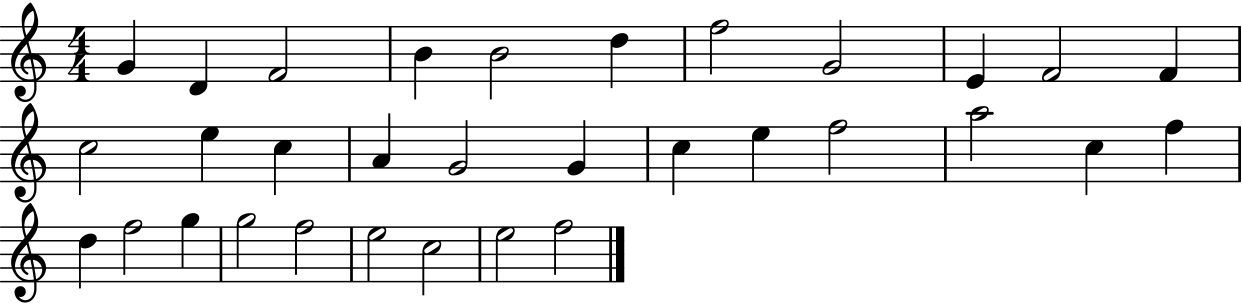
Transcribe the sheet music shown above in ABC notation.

X:1
T:
M:4/4
L:1/8
K:C
G2 D2 F4 | B2 B4 d2 | f4 G4 | E2 F4 F2 |
c4 e2 c2 | A2 G4 G2 | c2 e2 f4 | a4 c2 f2 |
d2 f4 g2 | g4 f4 | e4 c4 | e4 f4 |]